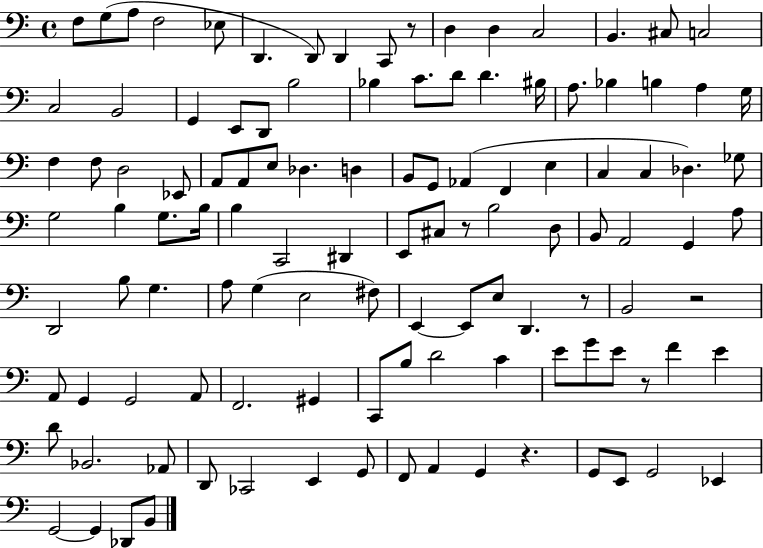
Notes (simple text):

F3/e G3/e A3/e F3/h Eb3/e D2/q. D2/e D2/q C2/e R/e D3/q D3/q C3/h B2/q. C#3/e C3/h C3/h B2/h G2/q E2/e D2/e B3/h Bb3/q C4/e. D4/e D4/q. B#3/s A3/e. Bb3/q B3/q A3/q G3/s F3/q F3/e D3/h Eb2/e A2/e A2/e E3/e Db3/q. D3/q B2/e G2/e Ab2/q F2/q E3/q C3/q C3/q Db3/q. Gb3/e G3/h B3/q G3/e. B3/s B3/q C2/h D#2/q E2/e C#3/e R/e B3/h D3/e B2/e A2/h G2/q A3/e D2/h B3/e G3/q. A3/e G3/q E3/h F#3/e E2/q E2/e E3/e D2/q. R/e B2/h R/h A2/e G2/q G2/h A2/e F2/h. G#2/q C2/e B3/e D4/h C4/q E4/e G4/e E4/e R/e F4/q E4/q D4/e Bb2/h. Ab2/e D2/e Cb2/h E2/q G2/e F2/e A2/q G2/q R/q. G2/e E2/e G2/h Eb2/q G2/h G2/q Db2/e B2/e